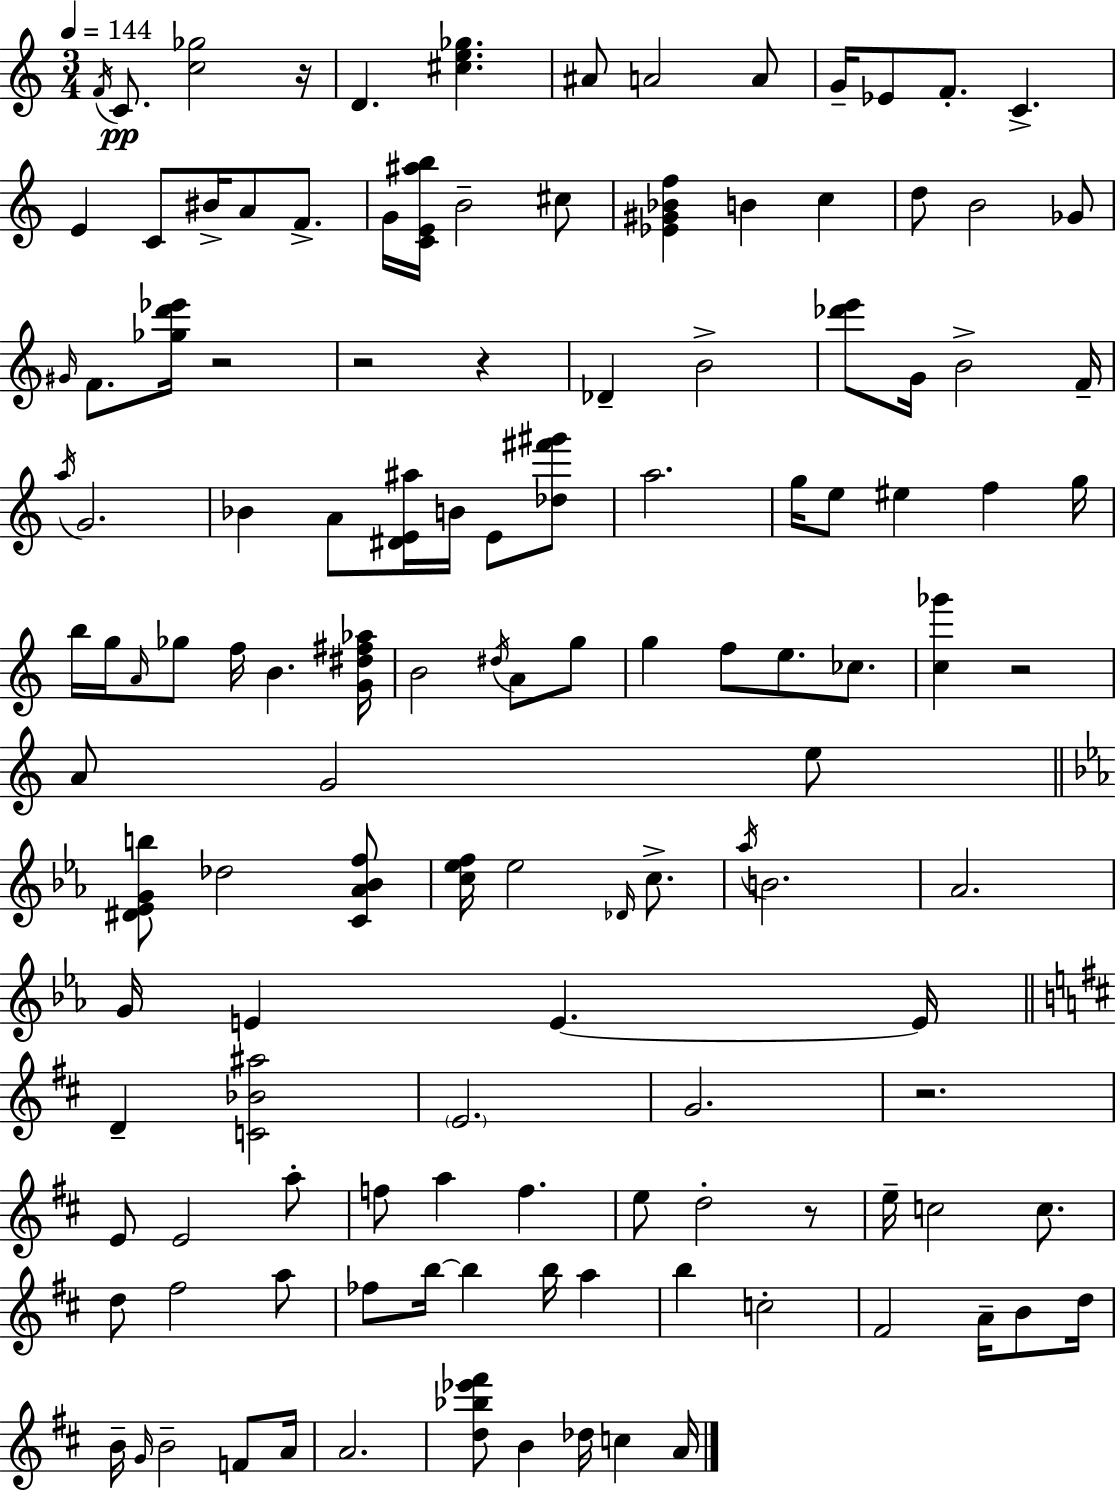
{F4/s} C4/e. [C5,Gb5]/h R/s D4/q. [C#5,E5,Gb5]/q. A#4/e A4/h A4/e G4/s Eb4/e F4/e. C4/q. E4/q C4/e B#4/s A4/e F4/e. G4/s [C4,E4,A#5,B5]/s B4/h C#5/e [Eb4,G#4,Bb4,F5]/q B4/q C5/q D5/e B4/h Gb4/e {G#4/s} F4/e. [Gb5,D6,Eb6]/s R/h R/h R/q Db4/q B4/h [Db6,E6]/e G4/s B4/h F4/s {A5/s} G4/h. Bb4/q A4/e [D#4,E4,A#5]/s B4/s E4/e [Db5,F#6,G#6]/e A5/h. G5/s E5/e E#5/q F5/q G5/s B5/s G5/s {A4/s} Gb5/e F5/s B4/q. [G4,D#5,F#5,Ab5]/s B4/h {D#5/s} A4/e G5/e G5/q F5/e E5/e. Cb5/e. [C5,Gb6]/q R/h A4/e G4/h E5/e [D#4,Eb4,G4,B5]/e Db5/h [C4,Ab4,Bb4,F5]/e [C5,Eb5,F5]/s Eb5/h {Db4/s} C5/e. {Ab5/s} B4/h. Ab4/h. G4/s E4/q E4/q. E4/s D4/q [C4,Bb4,A#5]/h E4/h. G4/h. R/h. E4/e E4/h A5/e F5/e A5/q F5/q. E5/e D5/h R/e E5/s C5/h C5/e. D5/e F#5/h A5/e Fb5/e B5/s B5/q B5/s A5/q B5/q C5/h F#4/h A4/s B4/e D5/s B4/s {G4/s} B4/h F4/e A4/s A4/h. [D5,Bb5,Eb6,F#6]/e B4/q Db5/s C5/q A4/s